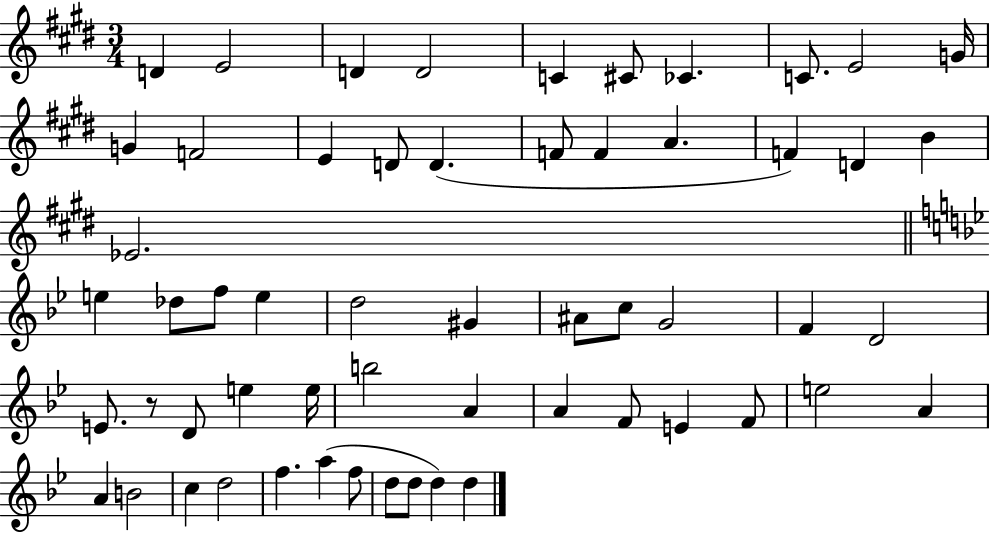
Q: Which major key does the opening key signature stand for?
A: E major